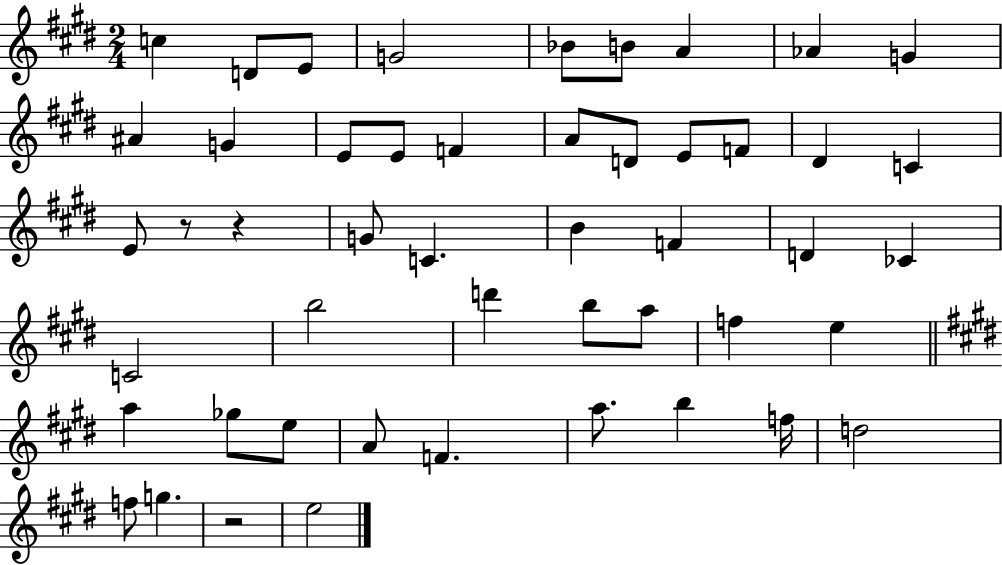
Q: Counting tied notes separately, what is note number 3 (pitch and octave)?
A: E4